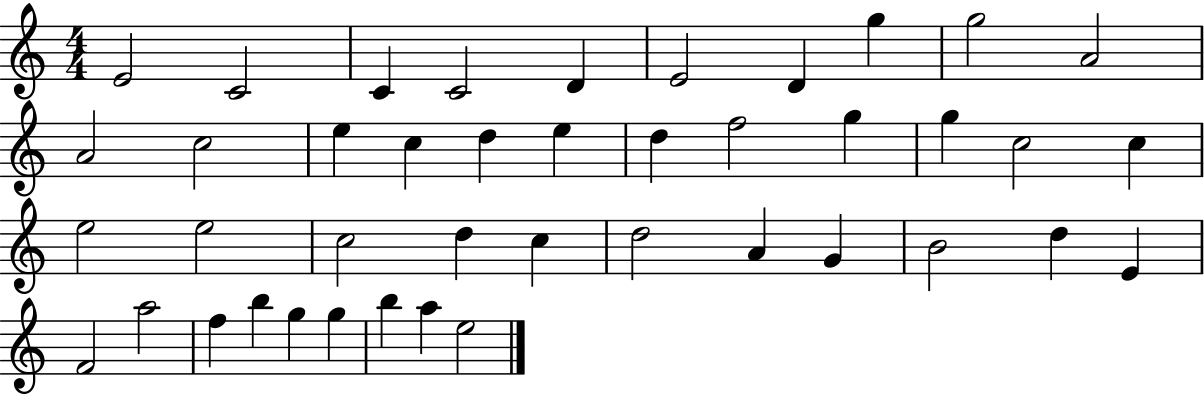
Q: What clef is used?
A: treble